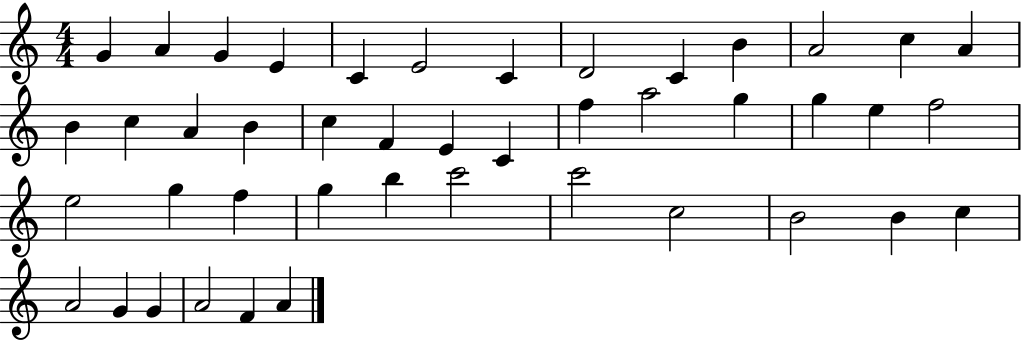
G4/q A4/q G4/q E4/q C4/q E4/h C4/q D4/h C4/q B4/q A4/h C5/q A4/q B4/q C5/q A4/q B4/q C5/q F4/q E4/q C4/q F5/q A5/h G5/q G5/q E5/q F5/h E5/h G5/q F5/q G5/q B5/q C6/h C6/h C5/h B4/h B4/q C5/q A4/h G4/q G4/q A4/h F4/q A4/q